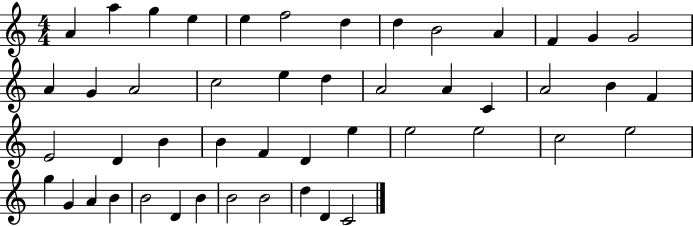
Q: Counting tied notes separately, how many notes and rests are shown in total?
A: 48